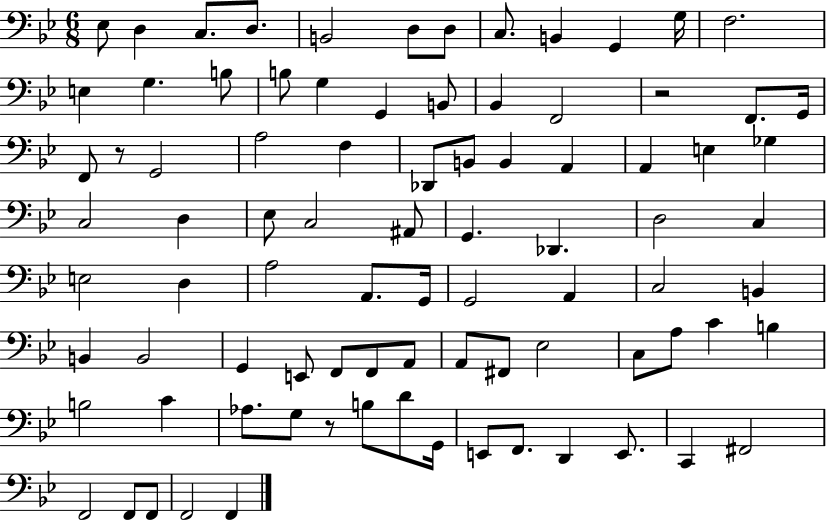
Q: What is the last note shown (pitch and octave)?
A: F2